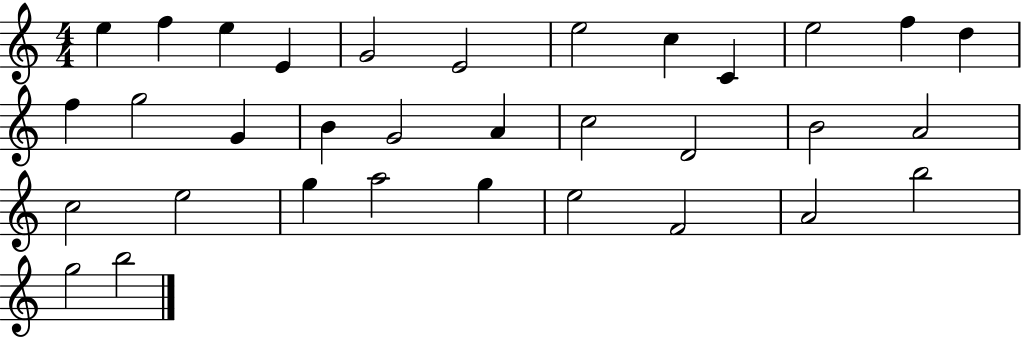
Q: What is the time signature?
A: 4/4